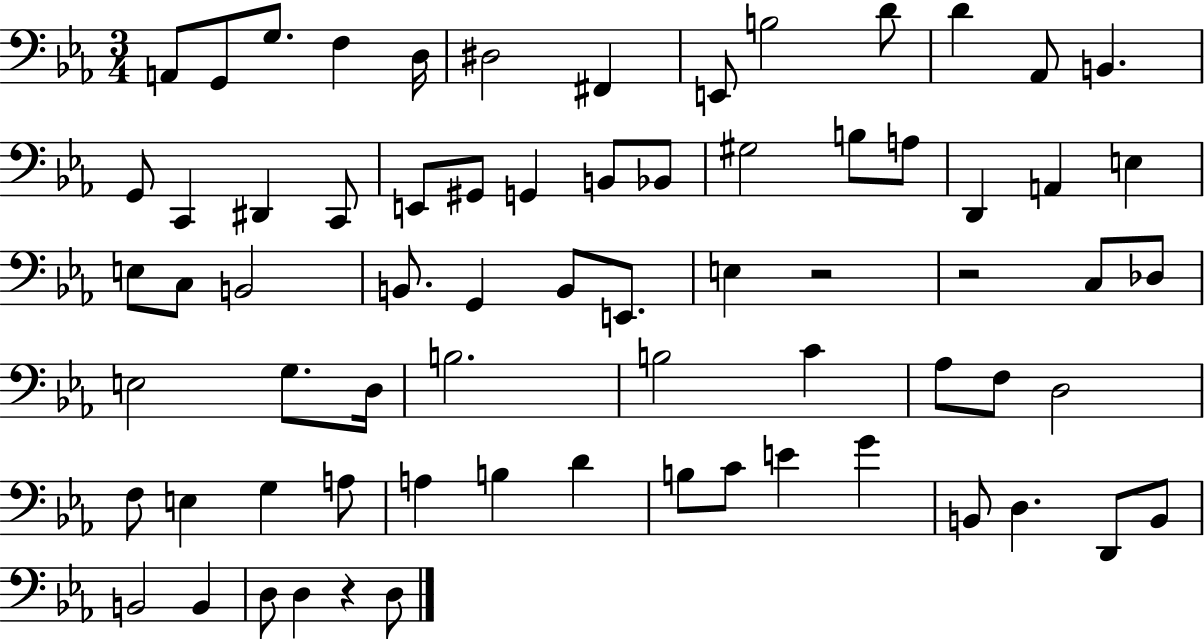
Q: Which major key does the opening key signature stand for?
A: Eb major